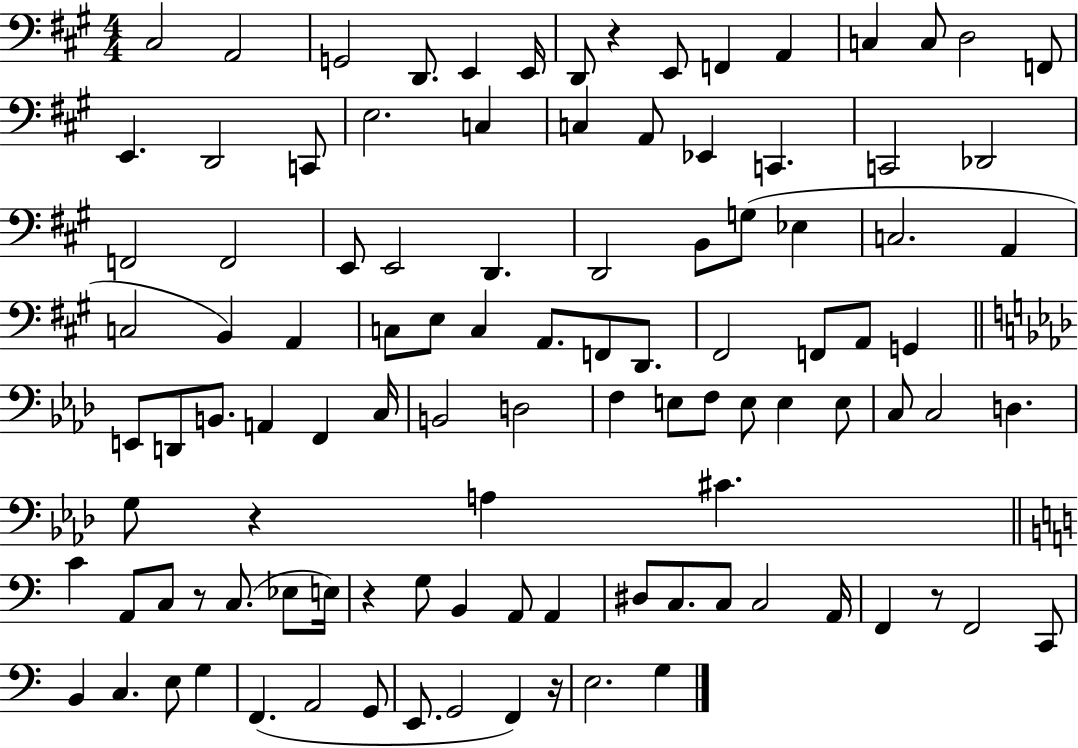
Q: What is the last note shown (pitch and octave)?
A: G3